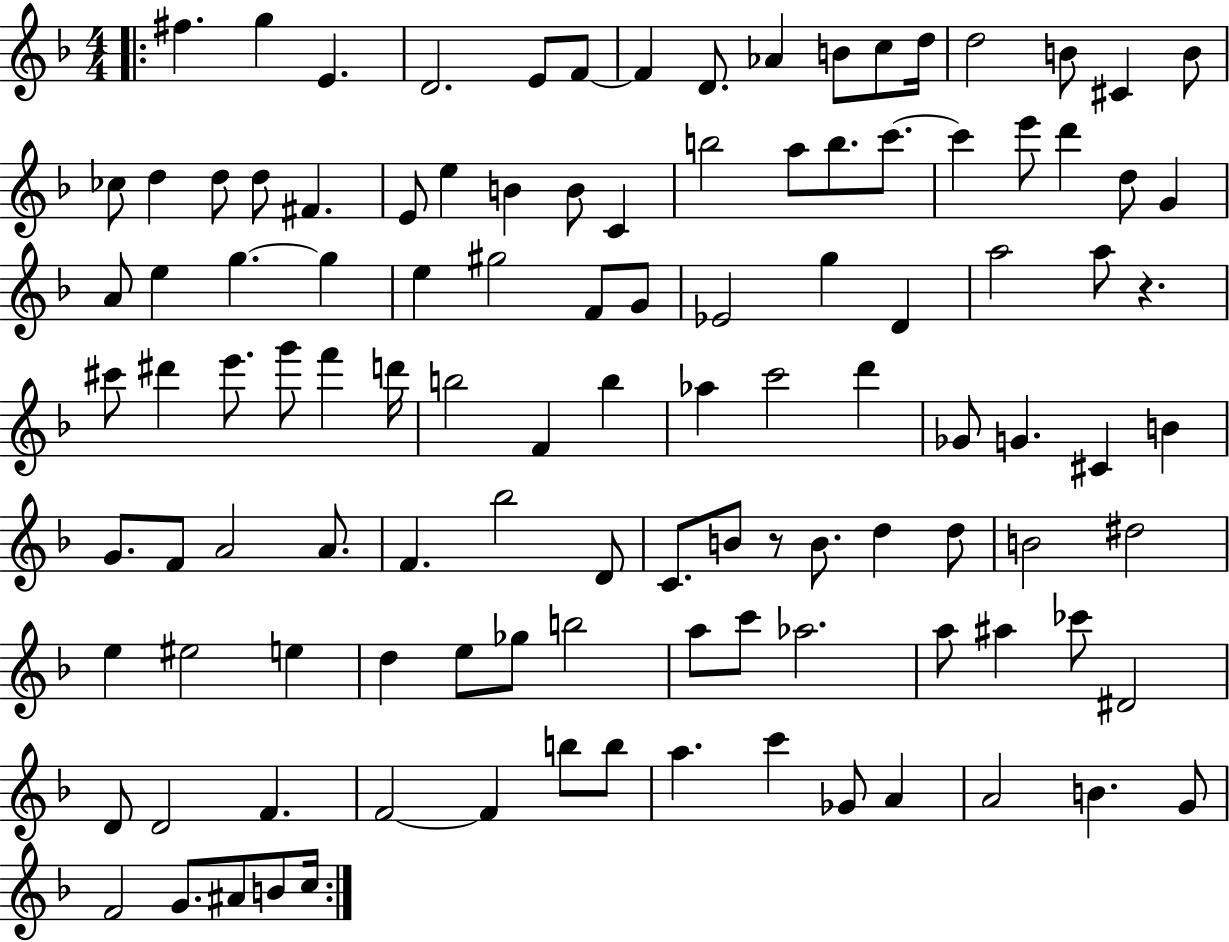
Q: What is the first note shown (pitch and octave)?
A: F#5